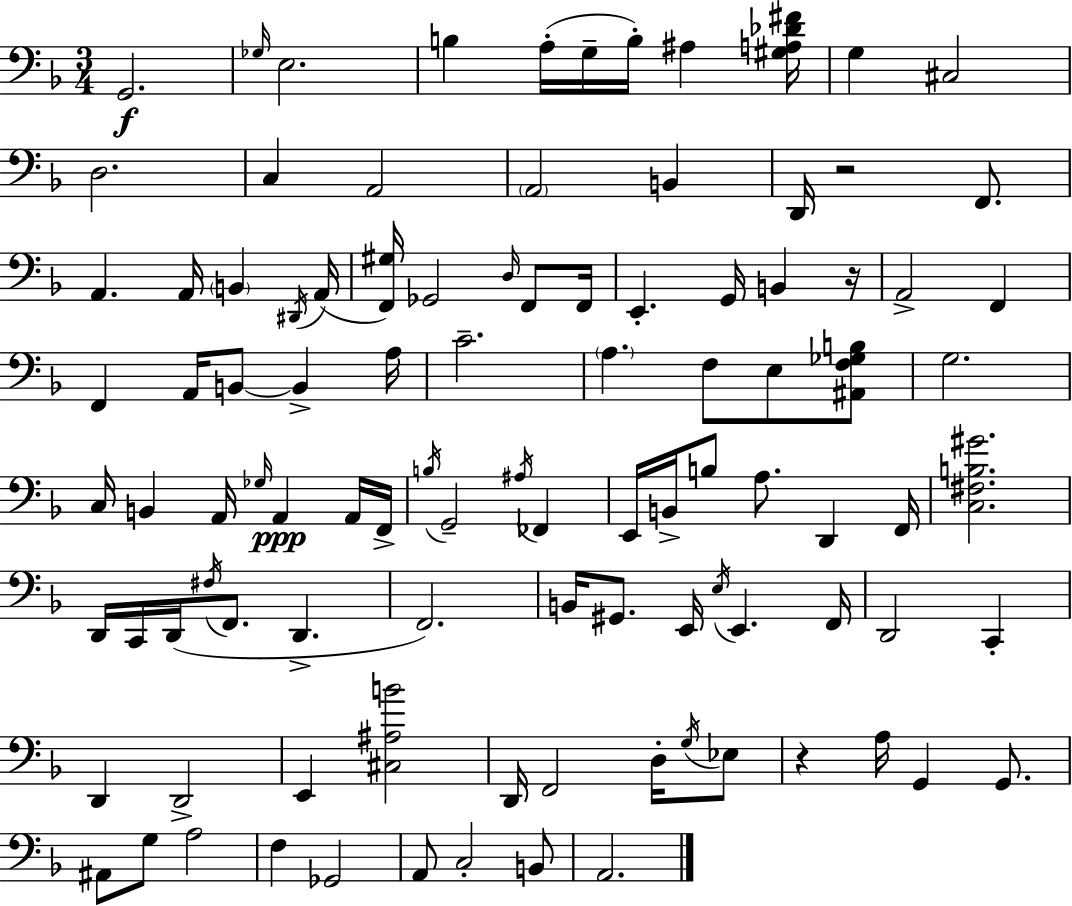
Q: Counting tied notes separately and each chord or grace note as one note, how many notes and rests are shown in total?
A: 101